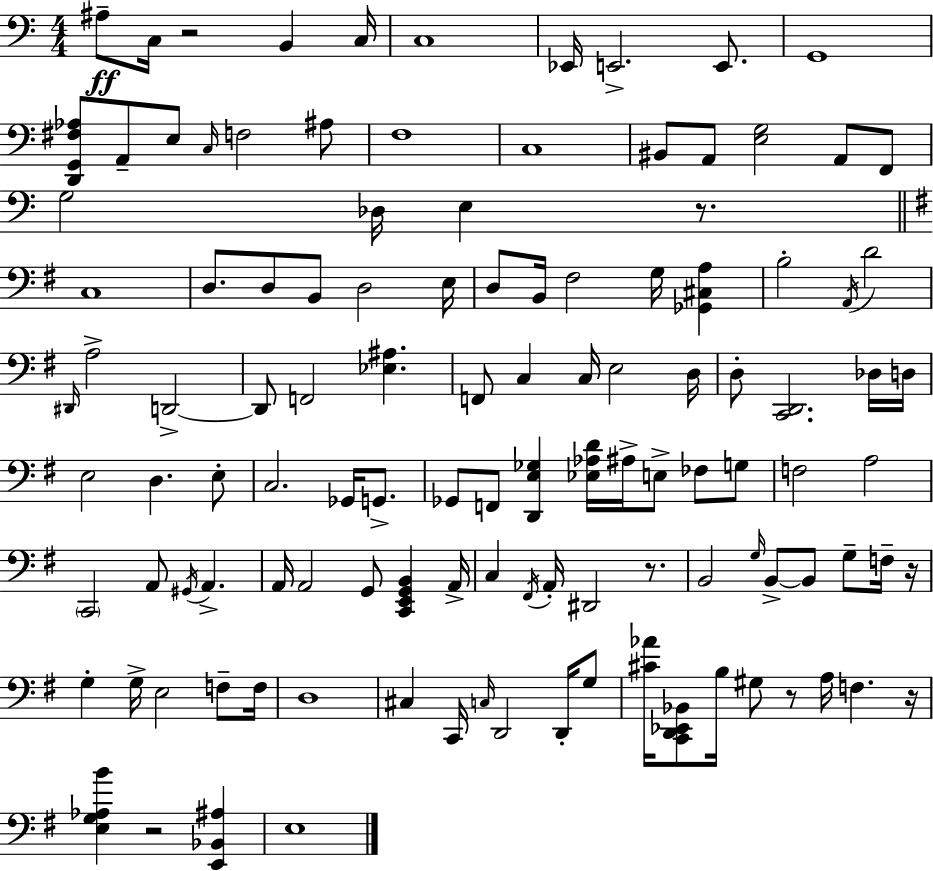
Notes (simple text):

A#3/e C3/s R/h B2/q C3/s C3/w Eb2/s E2/h. E2/e. G2/w [D2,G2,F#3,Ab3]/e A2/e E3/e {C3/s} F3/h A#3/e F3/w C3/w B#2/e A2/e [E3,G3]/h A2/e F2/e G3/h Db3/s E3/q R/e. C3/w D3/e. D3/e B2/e D3/h E3/s D3/e B2/s F#3/h G3/s [Gb2,C#3,A3]/q B3/h {A2/s} D4/h {D#2/s} A3/h D2/h D2/e F2/h [Eb3,A#3]/q. F2/e C3/q C3/s E3/h D3/s D3/e [C2,D2]/h. Db3/s D3/s E3/h D3/q. E3/e C3/h. Gb2/s G2/e. Gb2/e F2/e [D2,E3,Gb3]/q [Eb3,Ab3,D4]/s A#3/s E3/e Fb3/e G3/e F3/h A3/h C2/h A2/e {G#2/s} A2/q. A2/s A2/h G2/e [C2,E2,G2,B2]/q A2/s C3/q {F#2/s} A2/s D#2/h R/e. B2/h {G3/s} B2/e B2/e G3/e F3/s R/s G3/q G3/s E3/h F3/e F3/s D3/w C#3/q C2/s {C3/s} D2/h D2/s G3/e [C#4,Ab4]/s [C2,D2,Eb2,Bb2]/e B3/s G#3/e R/e A3/s F3/q. R/s [E3,G3,Ab3,B4]/q R/h [E2,Bb2,A#3]/q E3/w